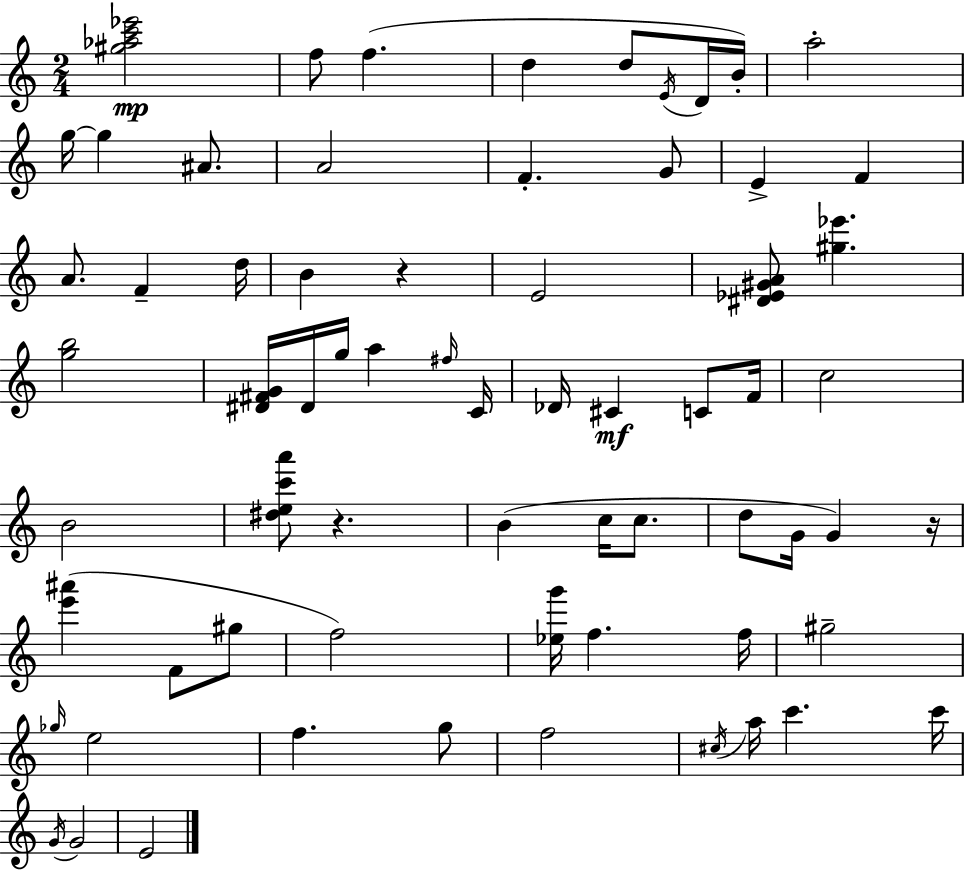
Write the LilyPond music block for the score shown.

{
  \clef treble
  \numericTimeSignature
  \time 2/4
  \key c \major
  <gis'' aes'' c''' ees'''>2\mp | f''8 f''4.( | d''4 d''8 \acciaccatura { e'16 } d'16 b'16-.) | a''2-. | \break g''16~ g''4 ais'8. | a'2 | f'4.-. g'8 | e'4-> f'4 | \break a'8. f'4-- d''16 | b'4 r4 | e'2 | <dis' ees' gis' a'>8 <gis'' ees'''>4. | \break <g'' b''>2 | <dis' fis' g'>16 dis'16 g''16 a''4 \grace { fis''16 } c'16 | des'16 cis'4\mf c'8 f'16 | c''2 | \break b'2 | <dis'' e'' c''' a'''>8 r4. | b'4( c''16 c''8. | d''8 g'16 g'4) r16 | \break <e''' ais'''>4( f'8 gis''8 | f''2) | <ees'' g'''>16 f''4. f''16 | gis''2-- | \break \grace { ges''16 } e''2 | f''4. g''8 | f''2 | \acciaccatura { cis''16 } a''16 c'''4. c'''16 | \break \acciaccatura { g'16 } g'2 | e'2 | \bar "|."
}